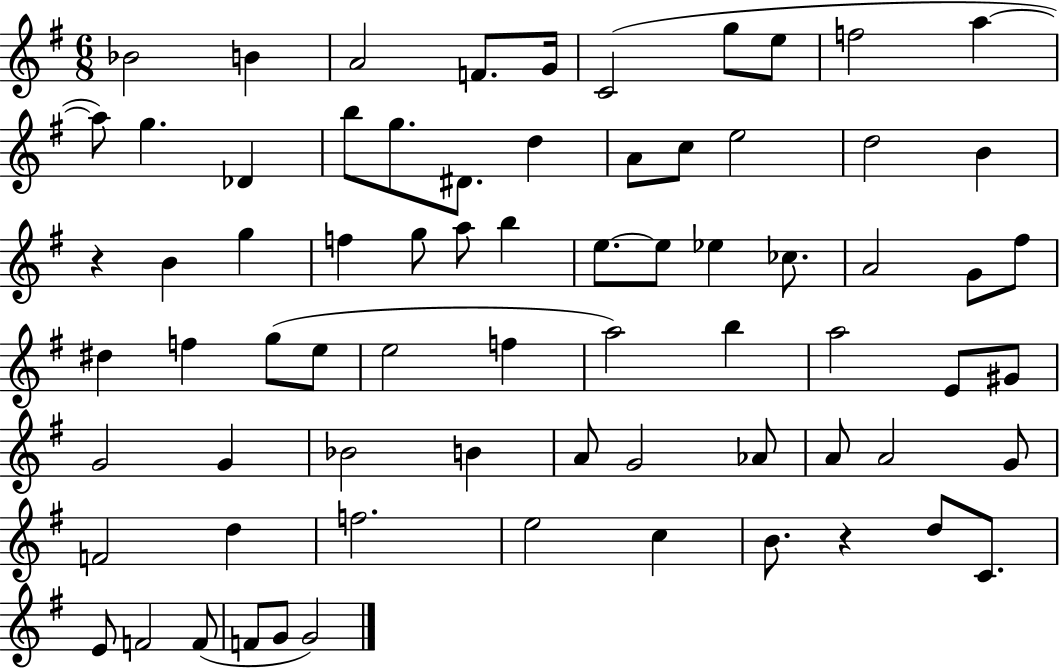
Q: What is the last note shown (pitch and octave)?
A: G4